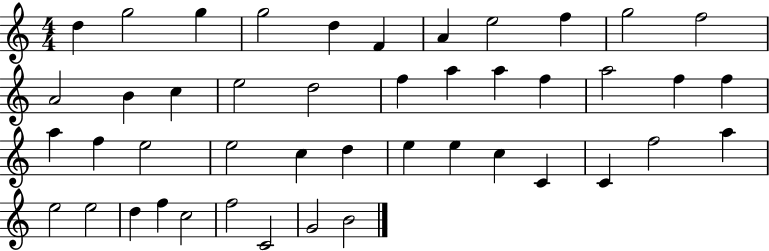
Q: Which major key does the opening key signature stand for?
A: C major